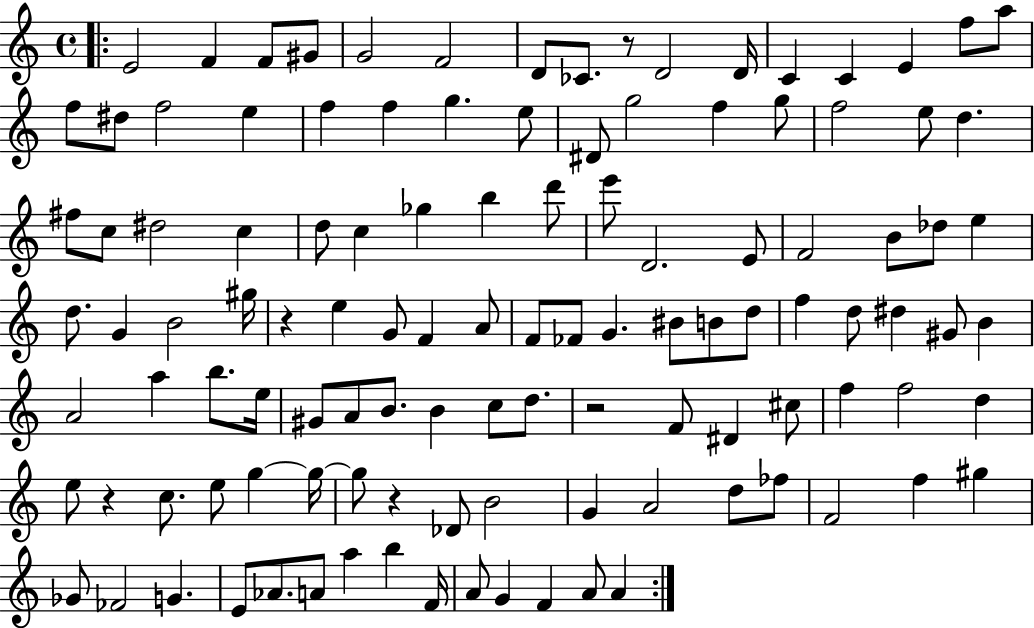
X:1
T:
M:C
L:1/8
K:C
|: E4 F2 F ^G | G4 F4 | D _C3/2 z D4 D/2 | C2 C2 E2 f a |
f ^d f4 e2 | f2 f2 g3 e | ^D g4 f2 g | f4 e d3 |
^f c ^d4 c2 | d c2 _g2 b2 d' | e' D6 E | F4 B _d e2 |
d3/2 G2 B4 ^g/2 | z2 e2 G F2 A | F _F G3 ^B =B d | f2 d ^d2 ^G B2 |
A4 a2 b3/2 e/2 | ^G A B3/2 B2 c d3/2 | z4 F ^D2 ^c | f2 f4 d2 |
e z2 c3/2 e g2- g/2- | g z2 _D B4 | G2 A4 d _f | F4 f2 ^g2 |
_G _F4 =G3 | E _A3/2 =A =a2 b2 F/2 | A G2 F2 A A2 :|